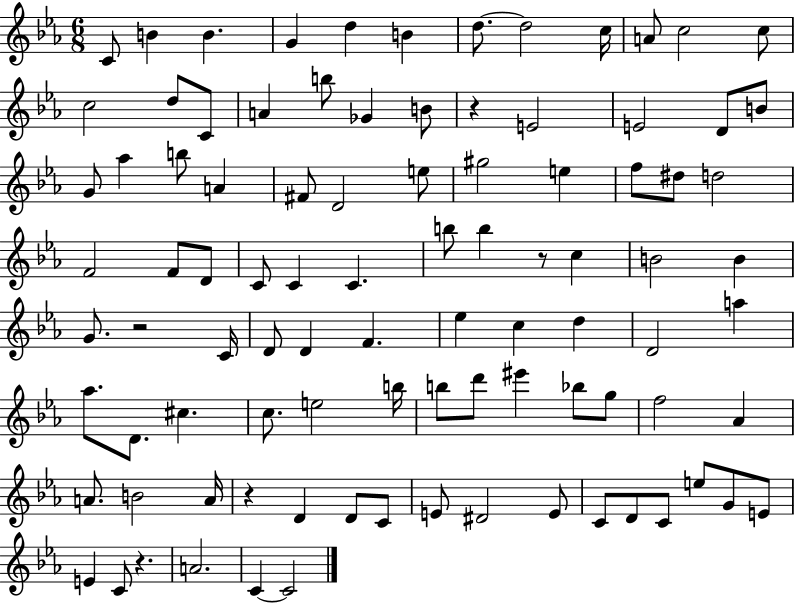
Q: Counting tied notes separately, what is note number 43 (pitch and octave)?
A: B5